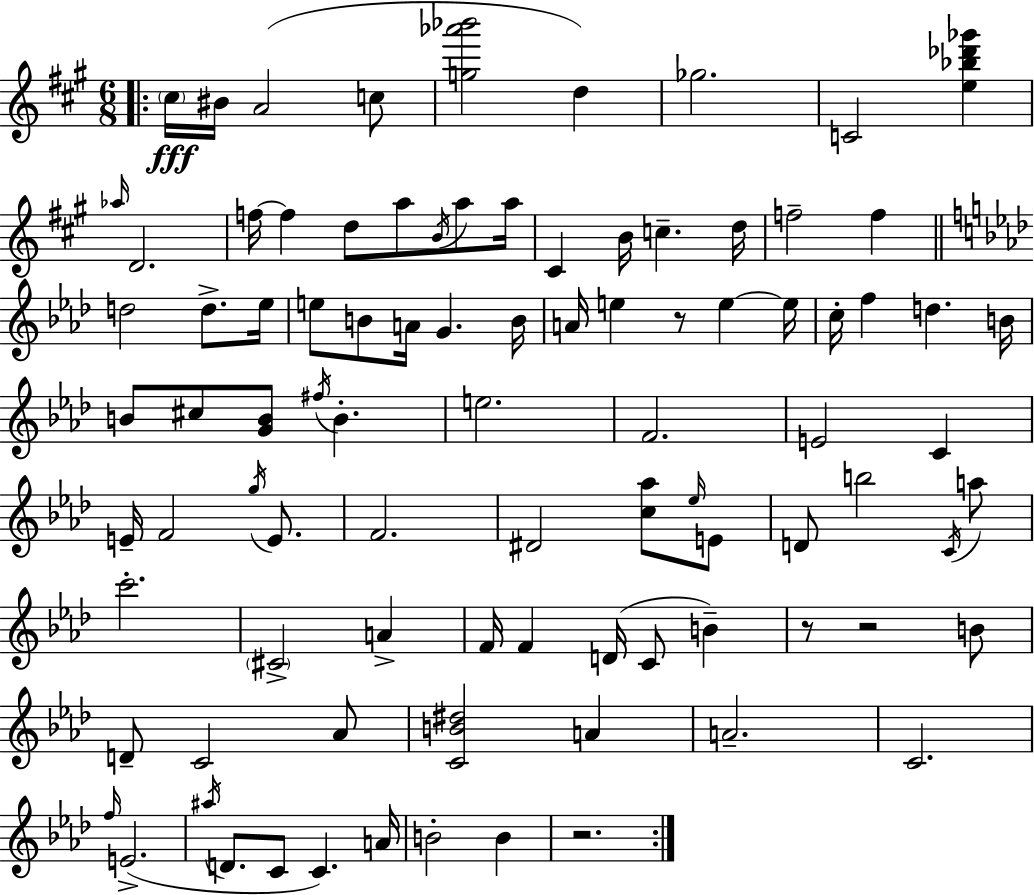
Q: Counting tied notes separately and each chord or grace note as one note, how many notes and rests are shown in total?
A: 91